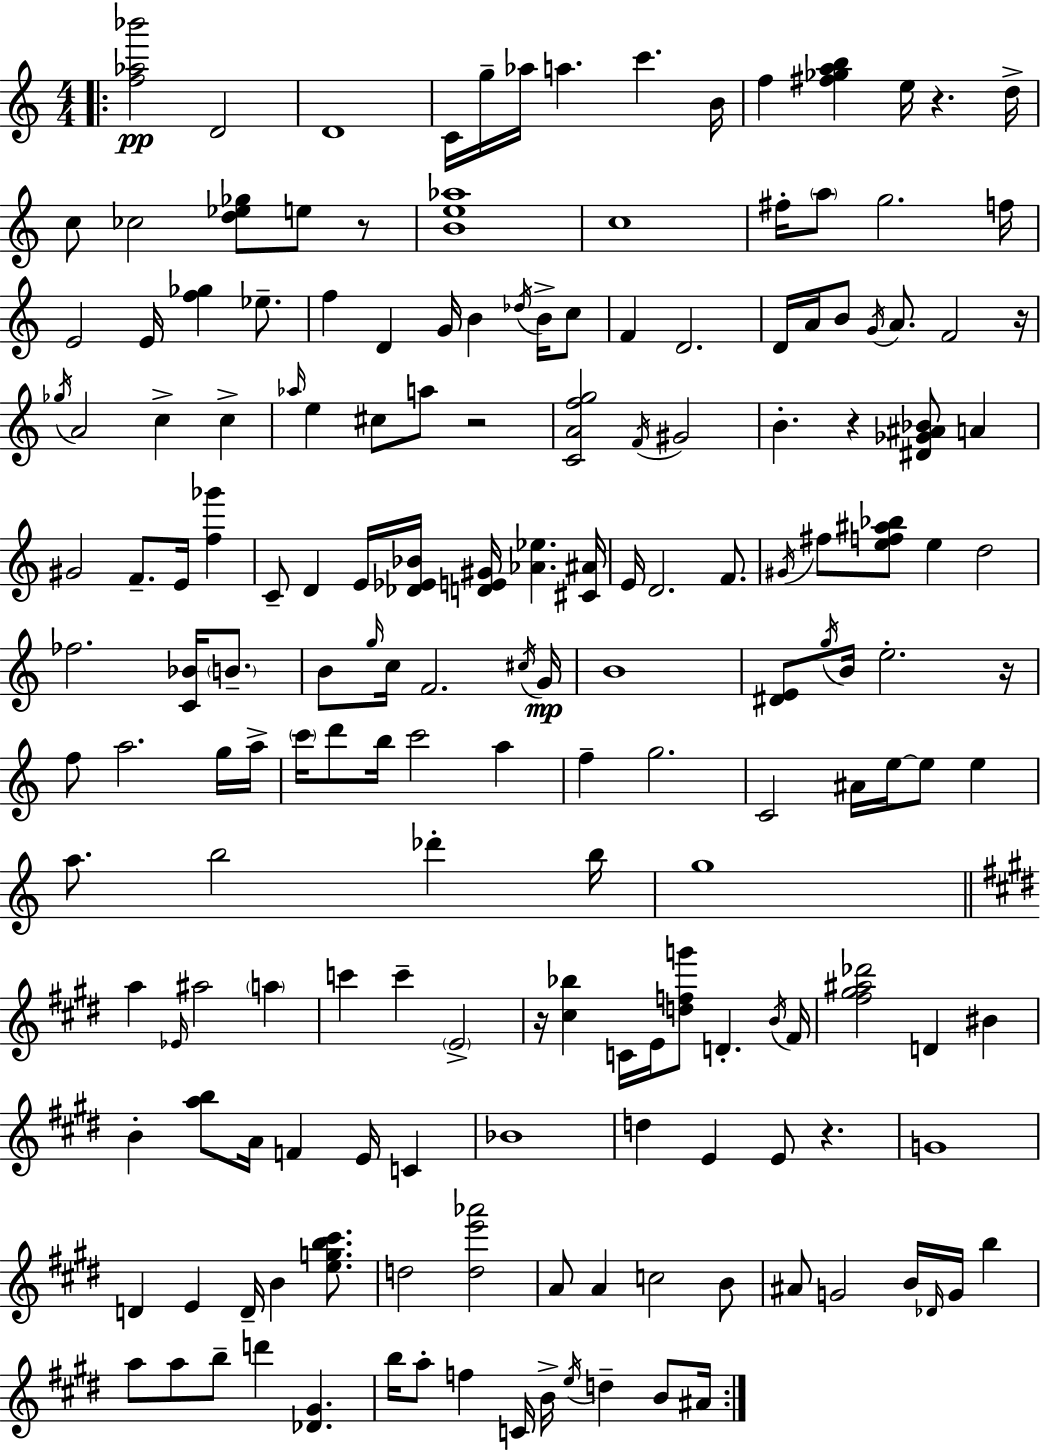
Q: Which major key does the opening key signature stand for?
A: C major